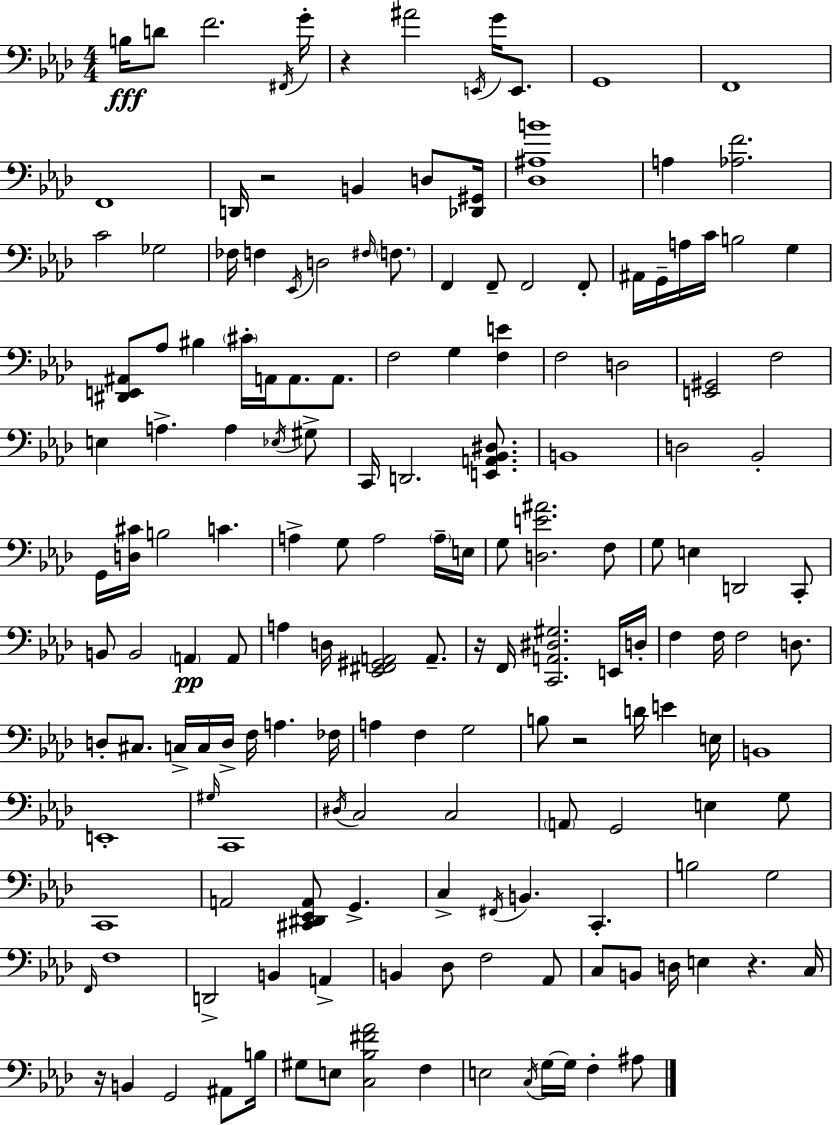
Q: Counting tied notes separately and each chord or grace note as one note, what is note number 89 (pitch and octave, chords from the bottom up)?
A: E2